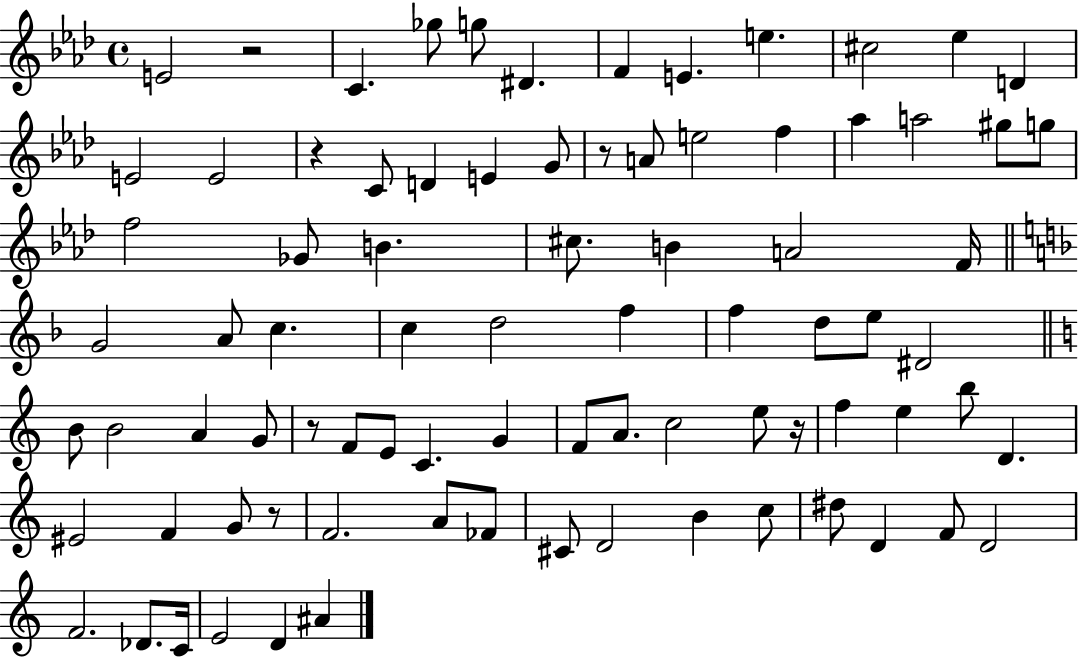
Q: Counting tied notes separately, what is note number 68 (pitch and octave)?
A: D#5